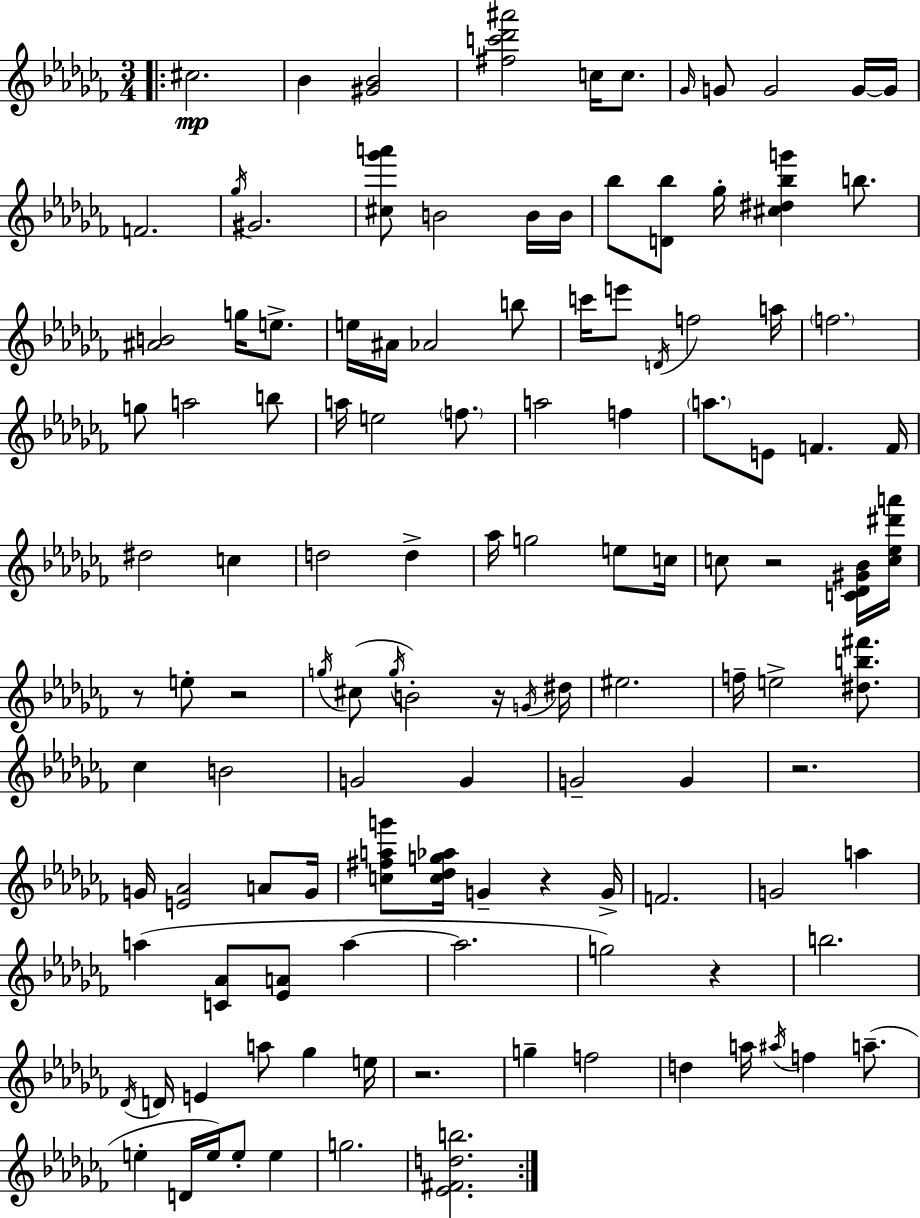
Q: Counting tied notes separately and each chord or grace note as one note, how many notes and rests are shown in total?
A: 122